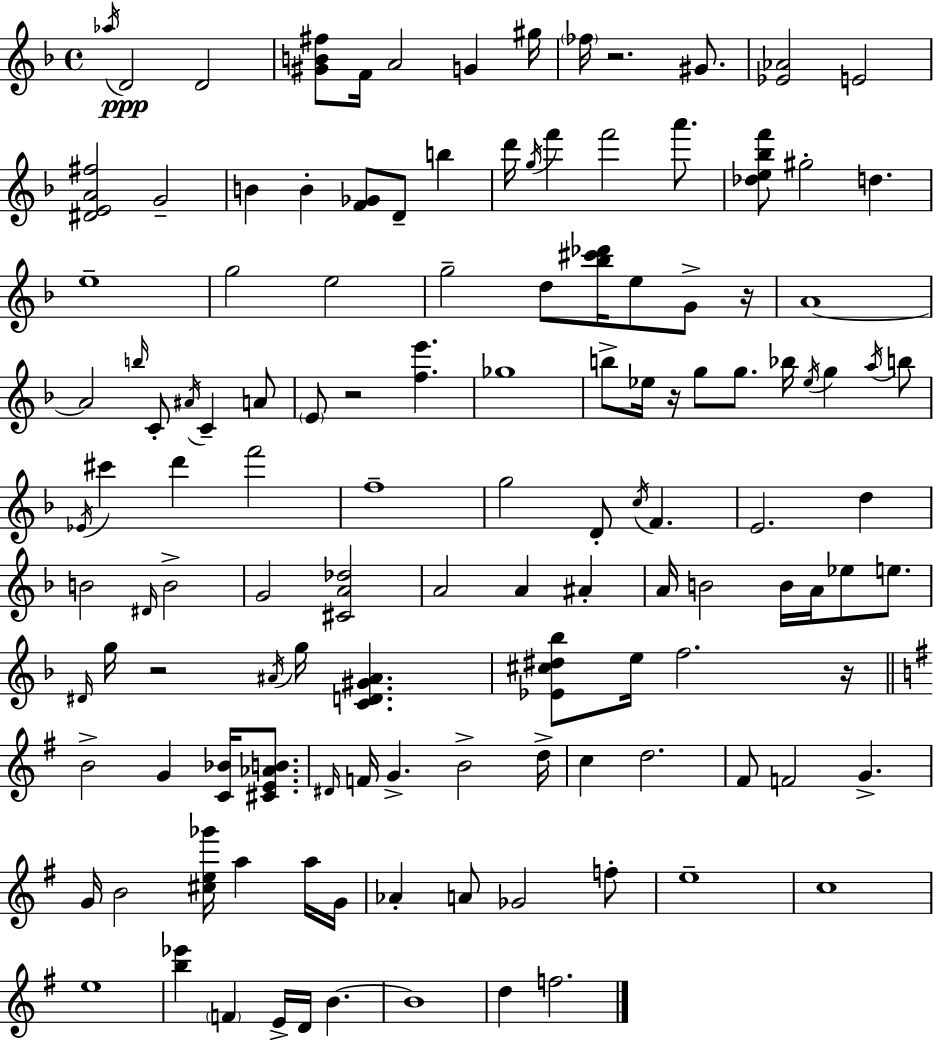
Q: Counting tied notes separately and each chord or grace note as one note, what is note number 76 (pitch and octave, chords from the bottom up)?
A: B4